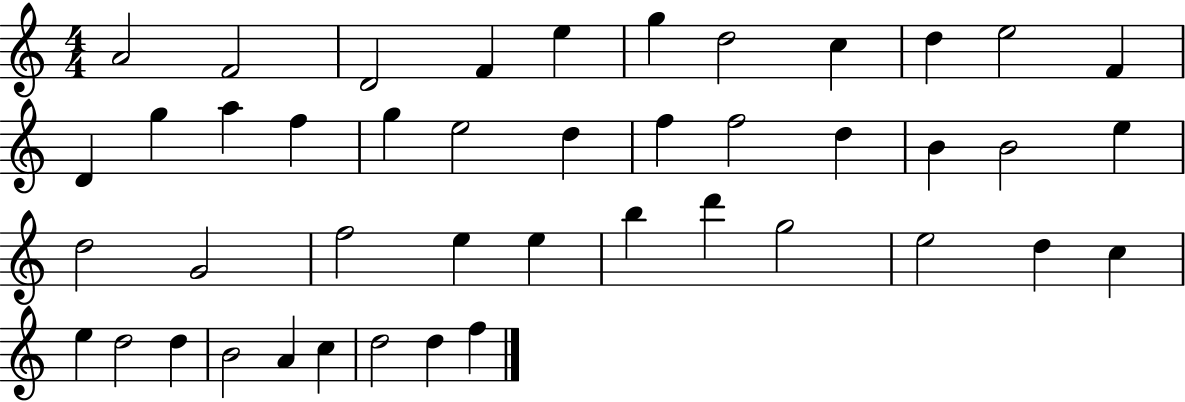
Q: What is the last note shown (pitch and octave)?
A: F5